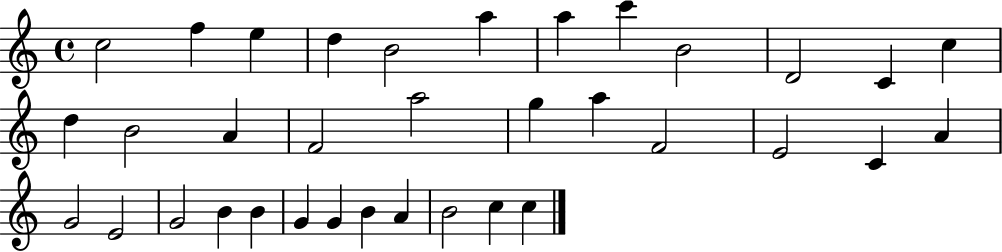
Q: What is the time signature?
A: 4/4